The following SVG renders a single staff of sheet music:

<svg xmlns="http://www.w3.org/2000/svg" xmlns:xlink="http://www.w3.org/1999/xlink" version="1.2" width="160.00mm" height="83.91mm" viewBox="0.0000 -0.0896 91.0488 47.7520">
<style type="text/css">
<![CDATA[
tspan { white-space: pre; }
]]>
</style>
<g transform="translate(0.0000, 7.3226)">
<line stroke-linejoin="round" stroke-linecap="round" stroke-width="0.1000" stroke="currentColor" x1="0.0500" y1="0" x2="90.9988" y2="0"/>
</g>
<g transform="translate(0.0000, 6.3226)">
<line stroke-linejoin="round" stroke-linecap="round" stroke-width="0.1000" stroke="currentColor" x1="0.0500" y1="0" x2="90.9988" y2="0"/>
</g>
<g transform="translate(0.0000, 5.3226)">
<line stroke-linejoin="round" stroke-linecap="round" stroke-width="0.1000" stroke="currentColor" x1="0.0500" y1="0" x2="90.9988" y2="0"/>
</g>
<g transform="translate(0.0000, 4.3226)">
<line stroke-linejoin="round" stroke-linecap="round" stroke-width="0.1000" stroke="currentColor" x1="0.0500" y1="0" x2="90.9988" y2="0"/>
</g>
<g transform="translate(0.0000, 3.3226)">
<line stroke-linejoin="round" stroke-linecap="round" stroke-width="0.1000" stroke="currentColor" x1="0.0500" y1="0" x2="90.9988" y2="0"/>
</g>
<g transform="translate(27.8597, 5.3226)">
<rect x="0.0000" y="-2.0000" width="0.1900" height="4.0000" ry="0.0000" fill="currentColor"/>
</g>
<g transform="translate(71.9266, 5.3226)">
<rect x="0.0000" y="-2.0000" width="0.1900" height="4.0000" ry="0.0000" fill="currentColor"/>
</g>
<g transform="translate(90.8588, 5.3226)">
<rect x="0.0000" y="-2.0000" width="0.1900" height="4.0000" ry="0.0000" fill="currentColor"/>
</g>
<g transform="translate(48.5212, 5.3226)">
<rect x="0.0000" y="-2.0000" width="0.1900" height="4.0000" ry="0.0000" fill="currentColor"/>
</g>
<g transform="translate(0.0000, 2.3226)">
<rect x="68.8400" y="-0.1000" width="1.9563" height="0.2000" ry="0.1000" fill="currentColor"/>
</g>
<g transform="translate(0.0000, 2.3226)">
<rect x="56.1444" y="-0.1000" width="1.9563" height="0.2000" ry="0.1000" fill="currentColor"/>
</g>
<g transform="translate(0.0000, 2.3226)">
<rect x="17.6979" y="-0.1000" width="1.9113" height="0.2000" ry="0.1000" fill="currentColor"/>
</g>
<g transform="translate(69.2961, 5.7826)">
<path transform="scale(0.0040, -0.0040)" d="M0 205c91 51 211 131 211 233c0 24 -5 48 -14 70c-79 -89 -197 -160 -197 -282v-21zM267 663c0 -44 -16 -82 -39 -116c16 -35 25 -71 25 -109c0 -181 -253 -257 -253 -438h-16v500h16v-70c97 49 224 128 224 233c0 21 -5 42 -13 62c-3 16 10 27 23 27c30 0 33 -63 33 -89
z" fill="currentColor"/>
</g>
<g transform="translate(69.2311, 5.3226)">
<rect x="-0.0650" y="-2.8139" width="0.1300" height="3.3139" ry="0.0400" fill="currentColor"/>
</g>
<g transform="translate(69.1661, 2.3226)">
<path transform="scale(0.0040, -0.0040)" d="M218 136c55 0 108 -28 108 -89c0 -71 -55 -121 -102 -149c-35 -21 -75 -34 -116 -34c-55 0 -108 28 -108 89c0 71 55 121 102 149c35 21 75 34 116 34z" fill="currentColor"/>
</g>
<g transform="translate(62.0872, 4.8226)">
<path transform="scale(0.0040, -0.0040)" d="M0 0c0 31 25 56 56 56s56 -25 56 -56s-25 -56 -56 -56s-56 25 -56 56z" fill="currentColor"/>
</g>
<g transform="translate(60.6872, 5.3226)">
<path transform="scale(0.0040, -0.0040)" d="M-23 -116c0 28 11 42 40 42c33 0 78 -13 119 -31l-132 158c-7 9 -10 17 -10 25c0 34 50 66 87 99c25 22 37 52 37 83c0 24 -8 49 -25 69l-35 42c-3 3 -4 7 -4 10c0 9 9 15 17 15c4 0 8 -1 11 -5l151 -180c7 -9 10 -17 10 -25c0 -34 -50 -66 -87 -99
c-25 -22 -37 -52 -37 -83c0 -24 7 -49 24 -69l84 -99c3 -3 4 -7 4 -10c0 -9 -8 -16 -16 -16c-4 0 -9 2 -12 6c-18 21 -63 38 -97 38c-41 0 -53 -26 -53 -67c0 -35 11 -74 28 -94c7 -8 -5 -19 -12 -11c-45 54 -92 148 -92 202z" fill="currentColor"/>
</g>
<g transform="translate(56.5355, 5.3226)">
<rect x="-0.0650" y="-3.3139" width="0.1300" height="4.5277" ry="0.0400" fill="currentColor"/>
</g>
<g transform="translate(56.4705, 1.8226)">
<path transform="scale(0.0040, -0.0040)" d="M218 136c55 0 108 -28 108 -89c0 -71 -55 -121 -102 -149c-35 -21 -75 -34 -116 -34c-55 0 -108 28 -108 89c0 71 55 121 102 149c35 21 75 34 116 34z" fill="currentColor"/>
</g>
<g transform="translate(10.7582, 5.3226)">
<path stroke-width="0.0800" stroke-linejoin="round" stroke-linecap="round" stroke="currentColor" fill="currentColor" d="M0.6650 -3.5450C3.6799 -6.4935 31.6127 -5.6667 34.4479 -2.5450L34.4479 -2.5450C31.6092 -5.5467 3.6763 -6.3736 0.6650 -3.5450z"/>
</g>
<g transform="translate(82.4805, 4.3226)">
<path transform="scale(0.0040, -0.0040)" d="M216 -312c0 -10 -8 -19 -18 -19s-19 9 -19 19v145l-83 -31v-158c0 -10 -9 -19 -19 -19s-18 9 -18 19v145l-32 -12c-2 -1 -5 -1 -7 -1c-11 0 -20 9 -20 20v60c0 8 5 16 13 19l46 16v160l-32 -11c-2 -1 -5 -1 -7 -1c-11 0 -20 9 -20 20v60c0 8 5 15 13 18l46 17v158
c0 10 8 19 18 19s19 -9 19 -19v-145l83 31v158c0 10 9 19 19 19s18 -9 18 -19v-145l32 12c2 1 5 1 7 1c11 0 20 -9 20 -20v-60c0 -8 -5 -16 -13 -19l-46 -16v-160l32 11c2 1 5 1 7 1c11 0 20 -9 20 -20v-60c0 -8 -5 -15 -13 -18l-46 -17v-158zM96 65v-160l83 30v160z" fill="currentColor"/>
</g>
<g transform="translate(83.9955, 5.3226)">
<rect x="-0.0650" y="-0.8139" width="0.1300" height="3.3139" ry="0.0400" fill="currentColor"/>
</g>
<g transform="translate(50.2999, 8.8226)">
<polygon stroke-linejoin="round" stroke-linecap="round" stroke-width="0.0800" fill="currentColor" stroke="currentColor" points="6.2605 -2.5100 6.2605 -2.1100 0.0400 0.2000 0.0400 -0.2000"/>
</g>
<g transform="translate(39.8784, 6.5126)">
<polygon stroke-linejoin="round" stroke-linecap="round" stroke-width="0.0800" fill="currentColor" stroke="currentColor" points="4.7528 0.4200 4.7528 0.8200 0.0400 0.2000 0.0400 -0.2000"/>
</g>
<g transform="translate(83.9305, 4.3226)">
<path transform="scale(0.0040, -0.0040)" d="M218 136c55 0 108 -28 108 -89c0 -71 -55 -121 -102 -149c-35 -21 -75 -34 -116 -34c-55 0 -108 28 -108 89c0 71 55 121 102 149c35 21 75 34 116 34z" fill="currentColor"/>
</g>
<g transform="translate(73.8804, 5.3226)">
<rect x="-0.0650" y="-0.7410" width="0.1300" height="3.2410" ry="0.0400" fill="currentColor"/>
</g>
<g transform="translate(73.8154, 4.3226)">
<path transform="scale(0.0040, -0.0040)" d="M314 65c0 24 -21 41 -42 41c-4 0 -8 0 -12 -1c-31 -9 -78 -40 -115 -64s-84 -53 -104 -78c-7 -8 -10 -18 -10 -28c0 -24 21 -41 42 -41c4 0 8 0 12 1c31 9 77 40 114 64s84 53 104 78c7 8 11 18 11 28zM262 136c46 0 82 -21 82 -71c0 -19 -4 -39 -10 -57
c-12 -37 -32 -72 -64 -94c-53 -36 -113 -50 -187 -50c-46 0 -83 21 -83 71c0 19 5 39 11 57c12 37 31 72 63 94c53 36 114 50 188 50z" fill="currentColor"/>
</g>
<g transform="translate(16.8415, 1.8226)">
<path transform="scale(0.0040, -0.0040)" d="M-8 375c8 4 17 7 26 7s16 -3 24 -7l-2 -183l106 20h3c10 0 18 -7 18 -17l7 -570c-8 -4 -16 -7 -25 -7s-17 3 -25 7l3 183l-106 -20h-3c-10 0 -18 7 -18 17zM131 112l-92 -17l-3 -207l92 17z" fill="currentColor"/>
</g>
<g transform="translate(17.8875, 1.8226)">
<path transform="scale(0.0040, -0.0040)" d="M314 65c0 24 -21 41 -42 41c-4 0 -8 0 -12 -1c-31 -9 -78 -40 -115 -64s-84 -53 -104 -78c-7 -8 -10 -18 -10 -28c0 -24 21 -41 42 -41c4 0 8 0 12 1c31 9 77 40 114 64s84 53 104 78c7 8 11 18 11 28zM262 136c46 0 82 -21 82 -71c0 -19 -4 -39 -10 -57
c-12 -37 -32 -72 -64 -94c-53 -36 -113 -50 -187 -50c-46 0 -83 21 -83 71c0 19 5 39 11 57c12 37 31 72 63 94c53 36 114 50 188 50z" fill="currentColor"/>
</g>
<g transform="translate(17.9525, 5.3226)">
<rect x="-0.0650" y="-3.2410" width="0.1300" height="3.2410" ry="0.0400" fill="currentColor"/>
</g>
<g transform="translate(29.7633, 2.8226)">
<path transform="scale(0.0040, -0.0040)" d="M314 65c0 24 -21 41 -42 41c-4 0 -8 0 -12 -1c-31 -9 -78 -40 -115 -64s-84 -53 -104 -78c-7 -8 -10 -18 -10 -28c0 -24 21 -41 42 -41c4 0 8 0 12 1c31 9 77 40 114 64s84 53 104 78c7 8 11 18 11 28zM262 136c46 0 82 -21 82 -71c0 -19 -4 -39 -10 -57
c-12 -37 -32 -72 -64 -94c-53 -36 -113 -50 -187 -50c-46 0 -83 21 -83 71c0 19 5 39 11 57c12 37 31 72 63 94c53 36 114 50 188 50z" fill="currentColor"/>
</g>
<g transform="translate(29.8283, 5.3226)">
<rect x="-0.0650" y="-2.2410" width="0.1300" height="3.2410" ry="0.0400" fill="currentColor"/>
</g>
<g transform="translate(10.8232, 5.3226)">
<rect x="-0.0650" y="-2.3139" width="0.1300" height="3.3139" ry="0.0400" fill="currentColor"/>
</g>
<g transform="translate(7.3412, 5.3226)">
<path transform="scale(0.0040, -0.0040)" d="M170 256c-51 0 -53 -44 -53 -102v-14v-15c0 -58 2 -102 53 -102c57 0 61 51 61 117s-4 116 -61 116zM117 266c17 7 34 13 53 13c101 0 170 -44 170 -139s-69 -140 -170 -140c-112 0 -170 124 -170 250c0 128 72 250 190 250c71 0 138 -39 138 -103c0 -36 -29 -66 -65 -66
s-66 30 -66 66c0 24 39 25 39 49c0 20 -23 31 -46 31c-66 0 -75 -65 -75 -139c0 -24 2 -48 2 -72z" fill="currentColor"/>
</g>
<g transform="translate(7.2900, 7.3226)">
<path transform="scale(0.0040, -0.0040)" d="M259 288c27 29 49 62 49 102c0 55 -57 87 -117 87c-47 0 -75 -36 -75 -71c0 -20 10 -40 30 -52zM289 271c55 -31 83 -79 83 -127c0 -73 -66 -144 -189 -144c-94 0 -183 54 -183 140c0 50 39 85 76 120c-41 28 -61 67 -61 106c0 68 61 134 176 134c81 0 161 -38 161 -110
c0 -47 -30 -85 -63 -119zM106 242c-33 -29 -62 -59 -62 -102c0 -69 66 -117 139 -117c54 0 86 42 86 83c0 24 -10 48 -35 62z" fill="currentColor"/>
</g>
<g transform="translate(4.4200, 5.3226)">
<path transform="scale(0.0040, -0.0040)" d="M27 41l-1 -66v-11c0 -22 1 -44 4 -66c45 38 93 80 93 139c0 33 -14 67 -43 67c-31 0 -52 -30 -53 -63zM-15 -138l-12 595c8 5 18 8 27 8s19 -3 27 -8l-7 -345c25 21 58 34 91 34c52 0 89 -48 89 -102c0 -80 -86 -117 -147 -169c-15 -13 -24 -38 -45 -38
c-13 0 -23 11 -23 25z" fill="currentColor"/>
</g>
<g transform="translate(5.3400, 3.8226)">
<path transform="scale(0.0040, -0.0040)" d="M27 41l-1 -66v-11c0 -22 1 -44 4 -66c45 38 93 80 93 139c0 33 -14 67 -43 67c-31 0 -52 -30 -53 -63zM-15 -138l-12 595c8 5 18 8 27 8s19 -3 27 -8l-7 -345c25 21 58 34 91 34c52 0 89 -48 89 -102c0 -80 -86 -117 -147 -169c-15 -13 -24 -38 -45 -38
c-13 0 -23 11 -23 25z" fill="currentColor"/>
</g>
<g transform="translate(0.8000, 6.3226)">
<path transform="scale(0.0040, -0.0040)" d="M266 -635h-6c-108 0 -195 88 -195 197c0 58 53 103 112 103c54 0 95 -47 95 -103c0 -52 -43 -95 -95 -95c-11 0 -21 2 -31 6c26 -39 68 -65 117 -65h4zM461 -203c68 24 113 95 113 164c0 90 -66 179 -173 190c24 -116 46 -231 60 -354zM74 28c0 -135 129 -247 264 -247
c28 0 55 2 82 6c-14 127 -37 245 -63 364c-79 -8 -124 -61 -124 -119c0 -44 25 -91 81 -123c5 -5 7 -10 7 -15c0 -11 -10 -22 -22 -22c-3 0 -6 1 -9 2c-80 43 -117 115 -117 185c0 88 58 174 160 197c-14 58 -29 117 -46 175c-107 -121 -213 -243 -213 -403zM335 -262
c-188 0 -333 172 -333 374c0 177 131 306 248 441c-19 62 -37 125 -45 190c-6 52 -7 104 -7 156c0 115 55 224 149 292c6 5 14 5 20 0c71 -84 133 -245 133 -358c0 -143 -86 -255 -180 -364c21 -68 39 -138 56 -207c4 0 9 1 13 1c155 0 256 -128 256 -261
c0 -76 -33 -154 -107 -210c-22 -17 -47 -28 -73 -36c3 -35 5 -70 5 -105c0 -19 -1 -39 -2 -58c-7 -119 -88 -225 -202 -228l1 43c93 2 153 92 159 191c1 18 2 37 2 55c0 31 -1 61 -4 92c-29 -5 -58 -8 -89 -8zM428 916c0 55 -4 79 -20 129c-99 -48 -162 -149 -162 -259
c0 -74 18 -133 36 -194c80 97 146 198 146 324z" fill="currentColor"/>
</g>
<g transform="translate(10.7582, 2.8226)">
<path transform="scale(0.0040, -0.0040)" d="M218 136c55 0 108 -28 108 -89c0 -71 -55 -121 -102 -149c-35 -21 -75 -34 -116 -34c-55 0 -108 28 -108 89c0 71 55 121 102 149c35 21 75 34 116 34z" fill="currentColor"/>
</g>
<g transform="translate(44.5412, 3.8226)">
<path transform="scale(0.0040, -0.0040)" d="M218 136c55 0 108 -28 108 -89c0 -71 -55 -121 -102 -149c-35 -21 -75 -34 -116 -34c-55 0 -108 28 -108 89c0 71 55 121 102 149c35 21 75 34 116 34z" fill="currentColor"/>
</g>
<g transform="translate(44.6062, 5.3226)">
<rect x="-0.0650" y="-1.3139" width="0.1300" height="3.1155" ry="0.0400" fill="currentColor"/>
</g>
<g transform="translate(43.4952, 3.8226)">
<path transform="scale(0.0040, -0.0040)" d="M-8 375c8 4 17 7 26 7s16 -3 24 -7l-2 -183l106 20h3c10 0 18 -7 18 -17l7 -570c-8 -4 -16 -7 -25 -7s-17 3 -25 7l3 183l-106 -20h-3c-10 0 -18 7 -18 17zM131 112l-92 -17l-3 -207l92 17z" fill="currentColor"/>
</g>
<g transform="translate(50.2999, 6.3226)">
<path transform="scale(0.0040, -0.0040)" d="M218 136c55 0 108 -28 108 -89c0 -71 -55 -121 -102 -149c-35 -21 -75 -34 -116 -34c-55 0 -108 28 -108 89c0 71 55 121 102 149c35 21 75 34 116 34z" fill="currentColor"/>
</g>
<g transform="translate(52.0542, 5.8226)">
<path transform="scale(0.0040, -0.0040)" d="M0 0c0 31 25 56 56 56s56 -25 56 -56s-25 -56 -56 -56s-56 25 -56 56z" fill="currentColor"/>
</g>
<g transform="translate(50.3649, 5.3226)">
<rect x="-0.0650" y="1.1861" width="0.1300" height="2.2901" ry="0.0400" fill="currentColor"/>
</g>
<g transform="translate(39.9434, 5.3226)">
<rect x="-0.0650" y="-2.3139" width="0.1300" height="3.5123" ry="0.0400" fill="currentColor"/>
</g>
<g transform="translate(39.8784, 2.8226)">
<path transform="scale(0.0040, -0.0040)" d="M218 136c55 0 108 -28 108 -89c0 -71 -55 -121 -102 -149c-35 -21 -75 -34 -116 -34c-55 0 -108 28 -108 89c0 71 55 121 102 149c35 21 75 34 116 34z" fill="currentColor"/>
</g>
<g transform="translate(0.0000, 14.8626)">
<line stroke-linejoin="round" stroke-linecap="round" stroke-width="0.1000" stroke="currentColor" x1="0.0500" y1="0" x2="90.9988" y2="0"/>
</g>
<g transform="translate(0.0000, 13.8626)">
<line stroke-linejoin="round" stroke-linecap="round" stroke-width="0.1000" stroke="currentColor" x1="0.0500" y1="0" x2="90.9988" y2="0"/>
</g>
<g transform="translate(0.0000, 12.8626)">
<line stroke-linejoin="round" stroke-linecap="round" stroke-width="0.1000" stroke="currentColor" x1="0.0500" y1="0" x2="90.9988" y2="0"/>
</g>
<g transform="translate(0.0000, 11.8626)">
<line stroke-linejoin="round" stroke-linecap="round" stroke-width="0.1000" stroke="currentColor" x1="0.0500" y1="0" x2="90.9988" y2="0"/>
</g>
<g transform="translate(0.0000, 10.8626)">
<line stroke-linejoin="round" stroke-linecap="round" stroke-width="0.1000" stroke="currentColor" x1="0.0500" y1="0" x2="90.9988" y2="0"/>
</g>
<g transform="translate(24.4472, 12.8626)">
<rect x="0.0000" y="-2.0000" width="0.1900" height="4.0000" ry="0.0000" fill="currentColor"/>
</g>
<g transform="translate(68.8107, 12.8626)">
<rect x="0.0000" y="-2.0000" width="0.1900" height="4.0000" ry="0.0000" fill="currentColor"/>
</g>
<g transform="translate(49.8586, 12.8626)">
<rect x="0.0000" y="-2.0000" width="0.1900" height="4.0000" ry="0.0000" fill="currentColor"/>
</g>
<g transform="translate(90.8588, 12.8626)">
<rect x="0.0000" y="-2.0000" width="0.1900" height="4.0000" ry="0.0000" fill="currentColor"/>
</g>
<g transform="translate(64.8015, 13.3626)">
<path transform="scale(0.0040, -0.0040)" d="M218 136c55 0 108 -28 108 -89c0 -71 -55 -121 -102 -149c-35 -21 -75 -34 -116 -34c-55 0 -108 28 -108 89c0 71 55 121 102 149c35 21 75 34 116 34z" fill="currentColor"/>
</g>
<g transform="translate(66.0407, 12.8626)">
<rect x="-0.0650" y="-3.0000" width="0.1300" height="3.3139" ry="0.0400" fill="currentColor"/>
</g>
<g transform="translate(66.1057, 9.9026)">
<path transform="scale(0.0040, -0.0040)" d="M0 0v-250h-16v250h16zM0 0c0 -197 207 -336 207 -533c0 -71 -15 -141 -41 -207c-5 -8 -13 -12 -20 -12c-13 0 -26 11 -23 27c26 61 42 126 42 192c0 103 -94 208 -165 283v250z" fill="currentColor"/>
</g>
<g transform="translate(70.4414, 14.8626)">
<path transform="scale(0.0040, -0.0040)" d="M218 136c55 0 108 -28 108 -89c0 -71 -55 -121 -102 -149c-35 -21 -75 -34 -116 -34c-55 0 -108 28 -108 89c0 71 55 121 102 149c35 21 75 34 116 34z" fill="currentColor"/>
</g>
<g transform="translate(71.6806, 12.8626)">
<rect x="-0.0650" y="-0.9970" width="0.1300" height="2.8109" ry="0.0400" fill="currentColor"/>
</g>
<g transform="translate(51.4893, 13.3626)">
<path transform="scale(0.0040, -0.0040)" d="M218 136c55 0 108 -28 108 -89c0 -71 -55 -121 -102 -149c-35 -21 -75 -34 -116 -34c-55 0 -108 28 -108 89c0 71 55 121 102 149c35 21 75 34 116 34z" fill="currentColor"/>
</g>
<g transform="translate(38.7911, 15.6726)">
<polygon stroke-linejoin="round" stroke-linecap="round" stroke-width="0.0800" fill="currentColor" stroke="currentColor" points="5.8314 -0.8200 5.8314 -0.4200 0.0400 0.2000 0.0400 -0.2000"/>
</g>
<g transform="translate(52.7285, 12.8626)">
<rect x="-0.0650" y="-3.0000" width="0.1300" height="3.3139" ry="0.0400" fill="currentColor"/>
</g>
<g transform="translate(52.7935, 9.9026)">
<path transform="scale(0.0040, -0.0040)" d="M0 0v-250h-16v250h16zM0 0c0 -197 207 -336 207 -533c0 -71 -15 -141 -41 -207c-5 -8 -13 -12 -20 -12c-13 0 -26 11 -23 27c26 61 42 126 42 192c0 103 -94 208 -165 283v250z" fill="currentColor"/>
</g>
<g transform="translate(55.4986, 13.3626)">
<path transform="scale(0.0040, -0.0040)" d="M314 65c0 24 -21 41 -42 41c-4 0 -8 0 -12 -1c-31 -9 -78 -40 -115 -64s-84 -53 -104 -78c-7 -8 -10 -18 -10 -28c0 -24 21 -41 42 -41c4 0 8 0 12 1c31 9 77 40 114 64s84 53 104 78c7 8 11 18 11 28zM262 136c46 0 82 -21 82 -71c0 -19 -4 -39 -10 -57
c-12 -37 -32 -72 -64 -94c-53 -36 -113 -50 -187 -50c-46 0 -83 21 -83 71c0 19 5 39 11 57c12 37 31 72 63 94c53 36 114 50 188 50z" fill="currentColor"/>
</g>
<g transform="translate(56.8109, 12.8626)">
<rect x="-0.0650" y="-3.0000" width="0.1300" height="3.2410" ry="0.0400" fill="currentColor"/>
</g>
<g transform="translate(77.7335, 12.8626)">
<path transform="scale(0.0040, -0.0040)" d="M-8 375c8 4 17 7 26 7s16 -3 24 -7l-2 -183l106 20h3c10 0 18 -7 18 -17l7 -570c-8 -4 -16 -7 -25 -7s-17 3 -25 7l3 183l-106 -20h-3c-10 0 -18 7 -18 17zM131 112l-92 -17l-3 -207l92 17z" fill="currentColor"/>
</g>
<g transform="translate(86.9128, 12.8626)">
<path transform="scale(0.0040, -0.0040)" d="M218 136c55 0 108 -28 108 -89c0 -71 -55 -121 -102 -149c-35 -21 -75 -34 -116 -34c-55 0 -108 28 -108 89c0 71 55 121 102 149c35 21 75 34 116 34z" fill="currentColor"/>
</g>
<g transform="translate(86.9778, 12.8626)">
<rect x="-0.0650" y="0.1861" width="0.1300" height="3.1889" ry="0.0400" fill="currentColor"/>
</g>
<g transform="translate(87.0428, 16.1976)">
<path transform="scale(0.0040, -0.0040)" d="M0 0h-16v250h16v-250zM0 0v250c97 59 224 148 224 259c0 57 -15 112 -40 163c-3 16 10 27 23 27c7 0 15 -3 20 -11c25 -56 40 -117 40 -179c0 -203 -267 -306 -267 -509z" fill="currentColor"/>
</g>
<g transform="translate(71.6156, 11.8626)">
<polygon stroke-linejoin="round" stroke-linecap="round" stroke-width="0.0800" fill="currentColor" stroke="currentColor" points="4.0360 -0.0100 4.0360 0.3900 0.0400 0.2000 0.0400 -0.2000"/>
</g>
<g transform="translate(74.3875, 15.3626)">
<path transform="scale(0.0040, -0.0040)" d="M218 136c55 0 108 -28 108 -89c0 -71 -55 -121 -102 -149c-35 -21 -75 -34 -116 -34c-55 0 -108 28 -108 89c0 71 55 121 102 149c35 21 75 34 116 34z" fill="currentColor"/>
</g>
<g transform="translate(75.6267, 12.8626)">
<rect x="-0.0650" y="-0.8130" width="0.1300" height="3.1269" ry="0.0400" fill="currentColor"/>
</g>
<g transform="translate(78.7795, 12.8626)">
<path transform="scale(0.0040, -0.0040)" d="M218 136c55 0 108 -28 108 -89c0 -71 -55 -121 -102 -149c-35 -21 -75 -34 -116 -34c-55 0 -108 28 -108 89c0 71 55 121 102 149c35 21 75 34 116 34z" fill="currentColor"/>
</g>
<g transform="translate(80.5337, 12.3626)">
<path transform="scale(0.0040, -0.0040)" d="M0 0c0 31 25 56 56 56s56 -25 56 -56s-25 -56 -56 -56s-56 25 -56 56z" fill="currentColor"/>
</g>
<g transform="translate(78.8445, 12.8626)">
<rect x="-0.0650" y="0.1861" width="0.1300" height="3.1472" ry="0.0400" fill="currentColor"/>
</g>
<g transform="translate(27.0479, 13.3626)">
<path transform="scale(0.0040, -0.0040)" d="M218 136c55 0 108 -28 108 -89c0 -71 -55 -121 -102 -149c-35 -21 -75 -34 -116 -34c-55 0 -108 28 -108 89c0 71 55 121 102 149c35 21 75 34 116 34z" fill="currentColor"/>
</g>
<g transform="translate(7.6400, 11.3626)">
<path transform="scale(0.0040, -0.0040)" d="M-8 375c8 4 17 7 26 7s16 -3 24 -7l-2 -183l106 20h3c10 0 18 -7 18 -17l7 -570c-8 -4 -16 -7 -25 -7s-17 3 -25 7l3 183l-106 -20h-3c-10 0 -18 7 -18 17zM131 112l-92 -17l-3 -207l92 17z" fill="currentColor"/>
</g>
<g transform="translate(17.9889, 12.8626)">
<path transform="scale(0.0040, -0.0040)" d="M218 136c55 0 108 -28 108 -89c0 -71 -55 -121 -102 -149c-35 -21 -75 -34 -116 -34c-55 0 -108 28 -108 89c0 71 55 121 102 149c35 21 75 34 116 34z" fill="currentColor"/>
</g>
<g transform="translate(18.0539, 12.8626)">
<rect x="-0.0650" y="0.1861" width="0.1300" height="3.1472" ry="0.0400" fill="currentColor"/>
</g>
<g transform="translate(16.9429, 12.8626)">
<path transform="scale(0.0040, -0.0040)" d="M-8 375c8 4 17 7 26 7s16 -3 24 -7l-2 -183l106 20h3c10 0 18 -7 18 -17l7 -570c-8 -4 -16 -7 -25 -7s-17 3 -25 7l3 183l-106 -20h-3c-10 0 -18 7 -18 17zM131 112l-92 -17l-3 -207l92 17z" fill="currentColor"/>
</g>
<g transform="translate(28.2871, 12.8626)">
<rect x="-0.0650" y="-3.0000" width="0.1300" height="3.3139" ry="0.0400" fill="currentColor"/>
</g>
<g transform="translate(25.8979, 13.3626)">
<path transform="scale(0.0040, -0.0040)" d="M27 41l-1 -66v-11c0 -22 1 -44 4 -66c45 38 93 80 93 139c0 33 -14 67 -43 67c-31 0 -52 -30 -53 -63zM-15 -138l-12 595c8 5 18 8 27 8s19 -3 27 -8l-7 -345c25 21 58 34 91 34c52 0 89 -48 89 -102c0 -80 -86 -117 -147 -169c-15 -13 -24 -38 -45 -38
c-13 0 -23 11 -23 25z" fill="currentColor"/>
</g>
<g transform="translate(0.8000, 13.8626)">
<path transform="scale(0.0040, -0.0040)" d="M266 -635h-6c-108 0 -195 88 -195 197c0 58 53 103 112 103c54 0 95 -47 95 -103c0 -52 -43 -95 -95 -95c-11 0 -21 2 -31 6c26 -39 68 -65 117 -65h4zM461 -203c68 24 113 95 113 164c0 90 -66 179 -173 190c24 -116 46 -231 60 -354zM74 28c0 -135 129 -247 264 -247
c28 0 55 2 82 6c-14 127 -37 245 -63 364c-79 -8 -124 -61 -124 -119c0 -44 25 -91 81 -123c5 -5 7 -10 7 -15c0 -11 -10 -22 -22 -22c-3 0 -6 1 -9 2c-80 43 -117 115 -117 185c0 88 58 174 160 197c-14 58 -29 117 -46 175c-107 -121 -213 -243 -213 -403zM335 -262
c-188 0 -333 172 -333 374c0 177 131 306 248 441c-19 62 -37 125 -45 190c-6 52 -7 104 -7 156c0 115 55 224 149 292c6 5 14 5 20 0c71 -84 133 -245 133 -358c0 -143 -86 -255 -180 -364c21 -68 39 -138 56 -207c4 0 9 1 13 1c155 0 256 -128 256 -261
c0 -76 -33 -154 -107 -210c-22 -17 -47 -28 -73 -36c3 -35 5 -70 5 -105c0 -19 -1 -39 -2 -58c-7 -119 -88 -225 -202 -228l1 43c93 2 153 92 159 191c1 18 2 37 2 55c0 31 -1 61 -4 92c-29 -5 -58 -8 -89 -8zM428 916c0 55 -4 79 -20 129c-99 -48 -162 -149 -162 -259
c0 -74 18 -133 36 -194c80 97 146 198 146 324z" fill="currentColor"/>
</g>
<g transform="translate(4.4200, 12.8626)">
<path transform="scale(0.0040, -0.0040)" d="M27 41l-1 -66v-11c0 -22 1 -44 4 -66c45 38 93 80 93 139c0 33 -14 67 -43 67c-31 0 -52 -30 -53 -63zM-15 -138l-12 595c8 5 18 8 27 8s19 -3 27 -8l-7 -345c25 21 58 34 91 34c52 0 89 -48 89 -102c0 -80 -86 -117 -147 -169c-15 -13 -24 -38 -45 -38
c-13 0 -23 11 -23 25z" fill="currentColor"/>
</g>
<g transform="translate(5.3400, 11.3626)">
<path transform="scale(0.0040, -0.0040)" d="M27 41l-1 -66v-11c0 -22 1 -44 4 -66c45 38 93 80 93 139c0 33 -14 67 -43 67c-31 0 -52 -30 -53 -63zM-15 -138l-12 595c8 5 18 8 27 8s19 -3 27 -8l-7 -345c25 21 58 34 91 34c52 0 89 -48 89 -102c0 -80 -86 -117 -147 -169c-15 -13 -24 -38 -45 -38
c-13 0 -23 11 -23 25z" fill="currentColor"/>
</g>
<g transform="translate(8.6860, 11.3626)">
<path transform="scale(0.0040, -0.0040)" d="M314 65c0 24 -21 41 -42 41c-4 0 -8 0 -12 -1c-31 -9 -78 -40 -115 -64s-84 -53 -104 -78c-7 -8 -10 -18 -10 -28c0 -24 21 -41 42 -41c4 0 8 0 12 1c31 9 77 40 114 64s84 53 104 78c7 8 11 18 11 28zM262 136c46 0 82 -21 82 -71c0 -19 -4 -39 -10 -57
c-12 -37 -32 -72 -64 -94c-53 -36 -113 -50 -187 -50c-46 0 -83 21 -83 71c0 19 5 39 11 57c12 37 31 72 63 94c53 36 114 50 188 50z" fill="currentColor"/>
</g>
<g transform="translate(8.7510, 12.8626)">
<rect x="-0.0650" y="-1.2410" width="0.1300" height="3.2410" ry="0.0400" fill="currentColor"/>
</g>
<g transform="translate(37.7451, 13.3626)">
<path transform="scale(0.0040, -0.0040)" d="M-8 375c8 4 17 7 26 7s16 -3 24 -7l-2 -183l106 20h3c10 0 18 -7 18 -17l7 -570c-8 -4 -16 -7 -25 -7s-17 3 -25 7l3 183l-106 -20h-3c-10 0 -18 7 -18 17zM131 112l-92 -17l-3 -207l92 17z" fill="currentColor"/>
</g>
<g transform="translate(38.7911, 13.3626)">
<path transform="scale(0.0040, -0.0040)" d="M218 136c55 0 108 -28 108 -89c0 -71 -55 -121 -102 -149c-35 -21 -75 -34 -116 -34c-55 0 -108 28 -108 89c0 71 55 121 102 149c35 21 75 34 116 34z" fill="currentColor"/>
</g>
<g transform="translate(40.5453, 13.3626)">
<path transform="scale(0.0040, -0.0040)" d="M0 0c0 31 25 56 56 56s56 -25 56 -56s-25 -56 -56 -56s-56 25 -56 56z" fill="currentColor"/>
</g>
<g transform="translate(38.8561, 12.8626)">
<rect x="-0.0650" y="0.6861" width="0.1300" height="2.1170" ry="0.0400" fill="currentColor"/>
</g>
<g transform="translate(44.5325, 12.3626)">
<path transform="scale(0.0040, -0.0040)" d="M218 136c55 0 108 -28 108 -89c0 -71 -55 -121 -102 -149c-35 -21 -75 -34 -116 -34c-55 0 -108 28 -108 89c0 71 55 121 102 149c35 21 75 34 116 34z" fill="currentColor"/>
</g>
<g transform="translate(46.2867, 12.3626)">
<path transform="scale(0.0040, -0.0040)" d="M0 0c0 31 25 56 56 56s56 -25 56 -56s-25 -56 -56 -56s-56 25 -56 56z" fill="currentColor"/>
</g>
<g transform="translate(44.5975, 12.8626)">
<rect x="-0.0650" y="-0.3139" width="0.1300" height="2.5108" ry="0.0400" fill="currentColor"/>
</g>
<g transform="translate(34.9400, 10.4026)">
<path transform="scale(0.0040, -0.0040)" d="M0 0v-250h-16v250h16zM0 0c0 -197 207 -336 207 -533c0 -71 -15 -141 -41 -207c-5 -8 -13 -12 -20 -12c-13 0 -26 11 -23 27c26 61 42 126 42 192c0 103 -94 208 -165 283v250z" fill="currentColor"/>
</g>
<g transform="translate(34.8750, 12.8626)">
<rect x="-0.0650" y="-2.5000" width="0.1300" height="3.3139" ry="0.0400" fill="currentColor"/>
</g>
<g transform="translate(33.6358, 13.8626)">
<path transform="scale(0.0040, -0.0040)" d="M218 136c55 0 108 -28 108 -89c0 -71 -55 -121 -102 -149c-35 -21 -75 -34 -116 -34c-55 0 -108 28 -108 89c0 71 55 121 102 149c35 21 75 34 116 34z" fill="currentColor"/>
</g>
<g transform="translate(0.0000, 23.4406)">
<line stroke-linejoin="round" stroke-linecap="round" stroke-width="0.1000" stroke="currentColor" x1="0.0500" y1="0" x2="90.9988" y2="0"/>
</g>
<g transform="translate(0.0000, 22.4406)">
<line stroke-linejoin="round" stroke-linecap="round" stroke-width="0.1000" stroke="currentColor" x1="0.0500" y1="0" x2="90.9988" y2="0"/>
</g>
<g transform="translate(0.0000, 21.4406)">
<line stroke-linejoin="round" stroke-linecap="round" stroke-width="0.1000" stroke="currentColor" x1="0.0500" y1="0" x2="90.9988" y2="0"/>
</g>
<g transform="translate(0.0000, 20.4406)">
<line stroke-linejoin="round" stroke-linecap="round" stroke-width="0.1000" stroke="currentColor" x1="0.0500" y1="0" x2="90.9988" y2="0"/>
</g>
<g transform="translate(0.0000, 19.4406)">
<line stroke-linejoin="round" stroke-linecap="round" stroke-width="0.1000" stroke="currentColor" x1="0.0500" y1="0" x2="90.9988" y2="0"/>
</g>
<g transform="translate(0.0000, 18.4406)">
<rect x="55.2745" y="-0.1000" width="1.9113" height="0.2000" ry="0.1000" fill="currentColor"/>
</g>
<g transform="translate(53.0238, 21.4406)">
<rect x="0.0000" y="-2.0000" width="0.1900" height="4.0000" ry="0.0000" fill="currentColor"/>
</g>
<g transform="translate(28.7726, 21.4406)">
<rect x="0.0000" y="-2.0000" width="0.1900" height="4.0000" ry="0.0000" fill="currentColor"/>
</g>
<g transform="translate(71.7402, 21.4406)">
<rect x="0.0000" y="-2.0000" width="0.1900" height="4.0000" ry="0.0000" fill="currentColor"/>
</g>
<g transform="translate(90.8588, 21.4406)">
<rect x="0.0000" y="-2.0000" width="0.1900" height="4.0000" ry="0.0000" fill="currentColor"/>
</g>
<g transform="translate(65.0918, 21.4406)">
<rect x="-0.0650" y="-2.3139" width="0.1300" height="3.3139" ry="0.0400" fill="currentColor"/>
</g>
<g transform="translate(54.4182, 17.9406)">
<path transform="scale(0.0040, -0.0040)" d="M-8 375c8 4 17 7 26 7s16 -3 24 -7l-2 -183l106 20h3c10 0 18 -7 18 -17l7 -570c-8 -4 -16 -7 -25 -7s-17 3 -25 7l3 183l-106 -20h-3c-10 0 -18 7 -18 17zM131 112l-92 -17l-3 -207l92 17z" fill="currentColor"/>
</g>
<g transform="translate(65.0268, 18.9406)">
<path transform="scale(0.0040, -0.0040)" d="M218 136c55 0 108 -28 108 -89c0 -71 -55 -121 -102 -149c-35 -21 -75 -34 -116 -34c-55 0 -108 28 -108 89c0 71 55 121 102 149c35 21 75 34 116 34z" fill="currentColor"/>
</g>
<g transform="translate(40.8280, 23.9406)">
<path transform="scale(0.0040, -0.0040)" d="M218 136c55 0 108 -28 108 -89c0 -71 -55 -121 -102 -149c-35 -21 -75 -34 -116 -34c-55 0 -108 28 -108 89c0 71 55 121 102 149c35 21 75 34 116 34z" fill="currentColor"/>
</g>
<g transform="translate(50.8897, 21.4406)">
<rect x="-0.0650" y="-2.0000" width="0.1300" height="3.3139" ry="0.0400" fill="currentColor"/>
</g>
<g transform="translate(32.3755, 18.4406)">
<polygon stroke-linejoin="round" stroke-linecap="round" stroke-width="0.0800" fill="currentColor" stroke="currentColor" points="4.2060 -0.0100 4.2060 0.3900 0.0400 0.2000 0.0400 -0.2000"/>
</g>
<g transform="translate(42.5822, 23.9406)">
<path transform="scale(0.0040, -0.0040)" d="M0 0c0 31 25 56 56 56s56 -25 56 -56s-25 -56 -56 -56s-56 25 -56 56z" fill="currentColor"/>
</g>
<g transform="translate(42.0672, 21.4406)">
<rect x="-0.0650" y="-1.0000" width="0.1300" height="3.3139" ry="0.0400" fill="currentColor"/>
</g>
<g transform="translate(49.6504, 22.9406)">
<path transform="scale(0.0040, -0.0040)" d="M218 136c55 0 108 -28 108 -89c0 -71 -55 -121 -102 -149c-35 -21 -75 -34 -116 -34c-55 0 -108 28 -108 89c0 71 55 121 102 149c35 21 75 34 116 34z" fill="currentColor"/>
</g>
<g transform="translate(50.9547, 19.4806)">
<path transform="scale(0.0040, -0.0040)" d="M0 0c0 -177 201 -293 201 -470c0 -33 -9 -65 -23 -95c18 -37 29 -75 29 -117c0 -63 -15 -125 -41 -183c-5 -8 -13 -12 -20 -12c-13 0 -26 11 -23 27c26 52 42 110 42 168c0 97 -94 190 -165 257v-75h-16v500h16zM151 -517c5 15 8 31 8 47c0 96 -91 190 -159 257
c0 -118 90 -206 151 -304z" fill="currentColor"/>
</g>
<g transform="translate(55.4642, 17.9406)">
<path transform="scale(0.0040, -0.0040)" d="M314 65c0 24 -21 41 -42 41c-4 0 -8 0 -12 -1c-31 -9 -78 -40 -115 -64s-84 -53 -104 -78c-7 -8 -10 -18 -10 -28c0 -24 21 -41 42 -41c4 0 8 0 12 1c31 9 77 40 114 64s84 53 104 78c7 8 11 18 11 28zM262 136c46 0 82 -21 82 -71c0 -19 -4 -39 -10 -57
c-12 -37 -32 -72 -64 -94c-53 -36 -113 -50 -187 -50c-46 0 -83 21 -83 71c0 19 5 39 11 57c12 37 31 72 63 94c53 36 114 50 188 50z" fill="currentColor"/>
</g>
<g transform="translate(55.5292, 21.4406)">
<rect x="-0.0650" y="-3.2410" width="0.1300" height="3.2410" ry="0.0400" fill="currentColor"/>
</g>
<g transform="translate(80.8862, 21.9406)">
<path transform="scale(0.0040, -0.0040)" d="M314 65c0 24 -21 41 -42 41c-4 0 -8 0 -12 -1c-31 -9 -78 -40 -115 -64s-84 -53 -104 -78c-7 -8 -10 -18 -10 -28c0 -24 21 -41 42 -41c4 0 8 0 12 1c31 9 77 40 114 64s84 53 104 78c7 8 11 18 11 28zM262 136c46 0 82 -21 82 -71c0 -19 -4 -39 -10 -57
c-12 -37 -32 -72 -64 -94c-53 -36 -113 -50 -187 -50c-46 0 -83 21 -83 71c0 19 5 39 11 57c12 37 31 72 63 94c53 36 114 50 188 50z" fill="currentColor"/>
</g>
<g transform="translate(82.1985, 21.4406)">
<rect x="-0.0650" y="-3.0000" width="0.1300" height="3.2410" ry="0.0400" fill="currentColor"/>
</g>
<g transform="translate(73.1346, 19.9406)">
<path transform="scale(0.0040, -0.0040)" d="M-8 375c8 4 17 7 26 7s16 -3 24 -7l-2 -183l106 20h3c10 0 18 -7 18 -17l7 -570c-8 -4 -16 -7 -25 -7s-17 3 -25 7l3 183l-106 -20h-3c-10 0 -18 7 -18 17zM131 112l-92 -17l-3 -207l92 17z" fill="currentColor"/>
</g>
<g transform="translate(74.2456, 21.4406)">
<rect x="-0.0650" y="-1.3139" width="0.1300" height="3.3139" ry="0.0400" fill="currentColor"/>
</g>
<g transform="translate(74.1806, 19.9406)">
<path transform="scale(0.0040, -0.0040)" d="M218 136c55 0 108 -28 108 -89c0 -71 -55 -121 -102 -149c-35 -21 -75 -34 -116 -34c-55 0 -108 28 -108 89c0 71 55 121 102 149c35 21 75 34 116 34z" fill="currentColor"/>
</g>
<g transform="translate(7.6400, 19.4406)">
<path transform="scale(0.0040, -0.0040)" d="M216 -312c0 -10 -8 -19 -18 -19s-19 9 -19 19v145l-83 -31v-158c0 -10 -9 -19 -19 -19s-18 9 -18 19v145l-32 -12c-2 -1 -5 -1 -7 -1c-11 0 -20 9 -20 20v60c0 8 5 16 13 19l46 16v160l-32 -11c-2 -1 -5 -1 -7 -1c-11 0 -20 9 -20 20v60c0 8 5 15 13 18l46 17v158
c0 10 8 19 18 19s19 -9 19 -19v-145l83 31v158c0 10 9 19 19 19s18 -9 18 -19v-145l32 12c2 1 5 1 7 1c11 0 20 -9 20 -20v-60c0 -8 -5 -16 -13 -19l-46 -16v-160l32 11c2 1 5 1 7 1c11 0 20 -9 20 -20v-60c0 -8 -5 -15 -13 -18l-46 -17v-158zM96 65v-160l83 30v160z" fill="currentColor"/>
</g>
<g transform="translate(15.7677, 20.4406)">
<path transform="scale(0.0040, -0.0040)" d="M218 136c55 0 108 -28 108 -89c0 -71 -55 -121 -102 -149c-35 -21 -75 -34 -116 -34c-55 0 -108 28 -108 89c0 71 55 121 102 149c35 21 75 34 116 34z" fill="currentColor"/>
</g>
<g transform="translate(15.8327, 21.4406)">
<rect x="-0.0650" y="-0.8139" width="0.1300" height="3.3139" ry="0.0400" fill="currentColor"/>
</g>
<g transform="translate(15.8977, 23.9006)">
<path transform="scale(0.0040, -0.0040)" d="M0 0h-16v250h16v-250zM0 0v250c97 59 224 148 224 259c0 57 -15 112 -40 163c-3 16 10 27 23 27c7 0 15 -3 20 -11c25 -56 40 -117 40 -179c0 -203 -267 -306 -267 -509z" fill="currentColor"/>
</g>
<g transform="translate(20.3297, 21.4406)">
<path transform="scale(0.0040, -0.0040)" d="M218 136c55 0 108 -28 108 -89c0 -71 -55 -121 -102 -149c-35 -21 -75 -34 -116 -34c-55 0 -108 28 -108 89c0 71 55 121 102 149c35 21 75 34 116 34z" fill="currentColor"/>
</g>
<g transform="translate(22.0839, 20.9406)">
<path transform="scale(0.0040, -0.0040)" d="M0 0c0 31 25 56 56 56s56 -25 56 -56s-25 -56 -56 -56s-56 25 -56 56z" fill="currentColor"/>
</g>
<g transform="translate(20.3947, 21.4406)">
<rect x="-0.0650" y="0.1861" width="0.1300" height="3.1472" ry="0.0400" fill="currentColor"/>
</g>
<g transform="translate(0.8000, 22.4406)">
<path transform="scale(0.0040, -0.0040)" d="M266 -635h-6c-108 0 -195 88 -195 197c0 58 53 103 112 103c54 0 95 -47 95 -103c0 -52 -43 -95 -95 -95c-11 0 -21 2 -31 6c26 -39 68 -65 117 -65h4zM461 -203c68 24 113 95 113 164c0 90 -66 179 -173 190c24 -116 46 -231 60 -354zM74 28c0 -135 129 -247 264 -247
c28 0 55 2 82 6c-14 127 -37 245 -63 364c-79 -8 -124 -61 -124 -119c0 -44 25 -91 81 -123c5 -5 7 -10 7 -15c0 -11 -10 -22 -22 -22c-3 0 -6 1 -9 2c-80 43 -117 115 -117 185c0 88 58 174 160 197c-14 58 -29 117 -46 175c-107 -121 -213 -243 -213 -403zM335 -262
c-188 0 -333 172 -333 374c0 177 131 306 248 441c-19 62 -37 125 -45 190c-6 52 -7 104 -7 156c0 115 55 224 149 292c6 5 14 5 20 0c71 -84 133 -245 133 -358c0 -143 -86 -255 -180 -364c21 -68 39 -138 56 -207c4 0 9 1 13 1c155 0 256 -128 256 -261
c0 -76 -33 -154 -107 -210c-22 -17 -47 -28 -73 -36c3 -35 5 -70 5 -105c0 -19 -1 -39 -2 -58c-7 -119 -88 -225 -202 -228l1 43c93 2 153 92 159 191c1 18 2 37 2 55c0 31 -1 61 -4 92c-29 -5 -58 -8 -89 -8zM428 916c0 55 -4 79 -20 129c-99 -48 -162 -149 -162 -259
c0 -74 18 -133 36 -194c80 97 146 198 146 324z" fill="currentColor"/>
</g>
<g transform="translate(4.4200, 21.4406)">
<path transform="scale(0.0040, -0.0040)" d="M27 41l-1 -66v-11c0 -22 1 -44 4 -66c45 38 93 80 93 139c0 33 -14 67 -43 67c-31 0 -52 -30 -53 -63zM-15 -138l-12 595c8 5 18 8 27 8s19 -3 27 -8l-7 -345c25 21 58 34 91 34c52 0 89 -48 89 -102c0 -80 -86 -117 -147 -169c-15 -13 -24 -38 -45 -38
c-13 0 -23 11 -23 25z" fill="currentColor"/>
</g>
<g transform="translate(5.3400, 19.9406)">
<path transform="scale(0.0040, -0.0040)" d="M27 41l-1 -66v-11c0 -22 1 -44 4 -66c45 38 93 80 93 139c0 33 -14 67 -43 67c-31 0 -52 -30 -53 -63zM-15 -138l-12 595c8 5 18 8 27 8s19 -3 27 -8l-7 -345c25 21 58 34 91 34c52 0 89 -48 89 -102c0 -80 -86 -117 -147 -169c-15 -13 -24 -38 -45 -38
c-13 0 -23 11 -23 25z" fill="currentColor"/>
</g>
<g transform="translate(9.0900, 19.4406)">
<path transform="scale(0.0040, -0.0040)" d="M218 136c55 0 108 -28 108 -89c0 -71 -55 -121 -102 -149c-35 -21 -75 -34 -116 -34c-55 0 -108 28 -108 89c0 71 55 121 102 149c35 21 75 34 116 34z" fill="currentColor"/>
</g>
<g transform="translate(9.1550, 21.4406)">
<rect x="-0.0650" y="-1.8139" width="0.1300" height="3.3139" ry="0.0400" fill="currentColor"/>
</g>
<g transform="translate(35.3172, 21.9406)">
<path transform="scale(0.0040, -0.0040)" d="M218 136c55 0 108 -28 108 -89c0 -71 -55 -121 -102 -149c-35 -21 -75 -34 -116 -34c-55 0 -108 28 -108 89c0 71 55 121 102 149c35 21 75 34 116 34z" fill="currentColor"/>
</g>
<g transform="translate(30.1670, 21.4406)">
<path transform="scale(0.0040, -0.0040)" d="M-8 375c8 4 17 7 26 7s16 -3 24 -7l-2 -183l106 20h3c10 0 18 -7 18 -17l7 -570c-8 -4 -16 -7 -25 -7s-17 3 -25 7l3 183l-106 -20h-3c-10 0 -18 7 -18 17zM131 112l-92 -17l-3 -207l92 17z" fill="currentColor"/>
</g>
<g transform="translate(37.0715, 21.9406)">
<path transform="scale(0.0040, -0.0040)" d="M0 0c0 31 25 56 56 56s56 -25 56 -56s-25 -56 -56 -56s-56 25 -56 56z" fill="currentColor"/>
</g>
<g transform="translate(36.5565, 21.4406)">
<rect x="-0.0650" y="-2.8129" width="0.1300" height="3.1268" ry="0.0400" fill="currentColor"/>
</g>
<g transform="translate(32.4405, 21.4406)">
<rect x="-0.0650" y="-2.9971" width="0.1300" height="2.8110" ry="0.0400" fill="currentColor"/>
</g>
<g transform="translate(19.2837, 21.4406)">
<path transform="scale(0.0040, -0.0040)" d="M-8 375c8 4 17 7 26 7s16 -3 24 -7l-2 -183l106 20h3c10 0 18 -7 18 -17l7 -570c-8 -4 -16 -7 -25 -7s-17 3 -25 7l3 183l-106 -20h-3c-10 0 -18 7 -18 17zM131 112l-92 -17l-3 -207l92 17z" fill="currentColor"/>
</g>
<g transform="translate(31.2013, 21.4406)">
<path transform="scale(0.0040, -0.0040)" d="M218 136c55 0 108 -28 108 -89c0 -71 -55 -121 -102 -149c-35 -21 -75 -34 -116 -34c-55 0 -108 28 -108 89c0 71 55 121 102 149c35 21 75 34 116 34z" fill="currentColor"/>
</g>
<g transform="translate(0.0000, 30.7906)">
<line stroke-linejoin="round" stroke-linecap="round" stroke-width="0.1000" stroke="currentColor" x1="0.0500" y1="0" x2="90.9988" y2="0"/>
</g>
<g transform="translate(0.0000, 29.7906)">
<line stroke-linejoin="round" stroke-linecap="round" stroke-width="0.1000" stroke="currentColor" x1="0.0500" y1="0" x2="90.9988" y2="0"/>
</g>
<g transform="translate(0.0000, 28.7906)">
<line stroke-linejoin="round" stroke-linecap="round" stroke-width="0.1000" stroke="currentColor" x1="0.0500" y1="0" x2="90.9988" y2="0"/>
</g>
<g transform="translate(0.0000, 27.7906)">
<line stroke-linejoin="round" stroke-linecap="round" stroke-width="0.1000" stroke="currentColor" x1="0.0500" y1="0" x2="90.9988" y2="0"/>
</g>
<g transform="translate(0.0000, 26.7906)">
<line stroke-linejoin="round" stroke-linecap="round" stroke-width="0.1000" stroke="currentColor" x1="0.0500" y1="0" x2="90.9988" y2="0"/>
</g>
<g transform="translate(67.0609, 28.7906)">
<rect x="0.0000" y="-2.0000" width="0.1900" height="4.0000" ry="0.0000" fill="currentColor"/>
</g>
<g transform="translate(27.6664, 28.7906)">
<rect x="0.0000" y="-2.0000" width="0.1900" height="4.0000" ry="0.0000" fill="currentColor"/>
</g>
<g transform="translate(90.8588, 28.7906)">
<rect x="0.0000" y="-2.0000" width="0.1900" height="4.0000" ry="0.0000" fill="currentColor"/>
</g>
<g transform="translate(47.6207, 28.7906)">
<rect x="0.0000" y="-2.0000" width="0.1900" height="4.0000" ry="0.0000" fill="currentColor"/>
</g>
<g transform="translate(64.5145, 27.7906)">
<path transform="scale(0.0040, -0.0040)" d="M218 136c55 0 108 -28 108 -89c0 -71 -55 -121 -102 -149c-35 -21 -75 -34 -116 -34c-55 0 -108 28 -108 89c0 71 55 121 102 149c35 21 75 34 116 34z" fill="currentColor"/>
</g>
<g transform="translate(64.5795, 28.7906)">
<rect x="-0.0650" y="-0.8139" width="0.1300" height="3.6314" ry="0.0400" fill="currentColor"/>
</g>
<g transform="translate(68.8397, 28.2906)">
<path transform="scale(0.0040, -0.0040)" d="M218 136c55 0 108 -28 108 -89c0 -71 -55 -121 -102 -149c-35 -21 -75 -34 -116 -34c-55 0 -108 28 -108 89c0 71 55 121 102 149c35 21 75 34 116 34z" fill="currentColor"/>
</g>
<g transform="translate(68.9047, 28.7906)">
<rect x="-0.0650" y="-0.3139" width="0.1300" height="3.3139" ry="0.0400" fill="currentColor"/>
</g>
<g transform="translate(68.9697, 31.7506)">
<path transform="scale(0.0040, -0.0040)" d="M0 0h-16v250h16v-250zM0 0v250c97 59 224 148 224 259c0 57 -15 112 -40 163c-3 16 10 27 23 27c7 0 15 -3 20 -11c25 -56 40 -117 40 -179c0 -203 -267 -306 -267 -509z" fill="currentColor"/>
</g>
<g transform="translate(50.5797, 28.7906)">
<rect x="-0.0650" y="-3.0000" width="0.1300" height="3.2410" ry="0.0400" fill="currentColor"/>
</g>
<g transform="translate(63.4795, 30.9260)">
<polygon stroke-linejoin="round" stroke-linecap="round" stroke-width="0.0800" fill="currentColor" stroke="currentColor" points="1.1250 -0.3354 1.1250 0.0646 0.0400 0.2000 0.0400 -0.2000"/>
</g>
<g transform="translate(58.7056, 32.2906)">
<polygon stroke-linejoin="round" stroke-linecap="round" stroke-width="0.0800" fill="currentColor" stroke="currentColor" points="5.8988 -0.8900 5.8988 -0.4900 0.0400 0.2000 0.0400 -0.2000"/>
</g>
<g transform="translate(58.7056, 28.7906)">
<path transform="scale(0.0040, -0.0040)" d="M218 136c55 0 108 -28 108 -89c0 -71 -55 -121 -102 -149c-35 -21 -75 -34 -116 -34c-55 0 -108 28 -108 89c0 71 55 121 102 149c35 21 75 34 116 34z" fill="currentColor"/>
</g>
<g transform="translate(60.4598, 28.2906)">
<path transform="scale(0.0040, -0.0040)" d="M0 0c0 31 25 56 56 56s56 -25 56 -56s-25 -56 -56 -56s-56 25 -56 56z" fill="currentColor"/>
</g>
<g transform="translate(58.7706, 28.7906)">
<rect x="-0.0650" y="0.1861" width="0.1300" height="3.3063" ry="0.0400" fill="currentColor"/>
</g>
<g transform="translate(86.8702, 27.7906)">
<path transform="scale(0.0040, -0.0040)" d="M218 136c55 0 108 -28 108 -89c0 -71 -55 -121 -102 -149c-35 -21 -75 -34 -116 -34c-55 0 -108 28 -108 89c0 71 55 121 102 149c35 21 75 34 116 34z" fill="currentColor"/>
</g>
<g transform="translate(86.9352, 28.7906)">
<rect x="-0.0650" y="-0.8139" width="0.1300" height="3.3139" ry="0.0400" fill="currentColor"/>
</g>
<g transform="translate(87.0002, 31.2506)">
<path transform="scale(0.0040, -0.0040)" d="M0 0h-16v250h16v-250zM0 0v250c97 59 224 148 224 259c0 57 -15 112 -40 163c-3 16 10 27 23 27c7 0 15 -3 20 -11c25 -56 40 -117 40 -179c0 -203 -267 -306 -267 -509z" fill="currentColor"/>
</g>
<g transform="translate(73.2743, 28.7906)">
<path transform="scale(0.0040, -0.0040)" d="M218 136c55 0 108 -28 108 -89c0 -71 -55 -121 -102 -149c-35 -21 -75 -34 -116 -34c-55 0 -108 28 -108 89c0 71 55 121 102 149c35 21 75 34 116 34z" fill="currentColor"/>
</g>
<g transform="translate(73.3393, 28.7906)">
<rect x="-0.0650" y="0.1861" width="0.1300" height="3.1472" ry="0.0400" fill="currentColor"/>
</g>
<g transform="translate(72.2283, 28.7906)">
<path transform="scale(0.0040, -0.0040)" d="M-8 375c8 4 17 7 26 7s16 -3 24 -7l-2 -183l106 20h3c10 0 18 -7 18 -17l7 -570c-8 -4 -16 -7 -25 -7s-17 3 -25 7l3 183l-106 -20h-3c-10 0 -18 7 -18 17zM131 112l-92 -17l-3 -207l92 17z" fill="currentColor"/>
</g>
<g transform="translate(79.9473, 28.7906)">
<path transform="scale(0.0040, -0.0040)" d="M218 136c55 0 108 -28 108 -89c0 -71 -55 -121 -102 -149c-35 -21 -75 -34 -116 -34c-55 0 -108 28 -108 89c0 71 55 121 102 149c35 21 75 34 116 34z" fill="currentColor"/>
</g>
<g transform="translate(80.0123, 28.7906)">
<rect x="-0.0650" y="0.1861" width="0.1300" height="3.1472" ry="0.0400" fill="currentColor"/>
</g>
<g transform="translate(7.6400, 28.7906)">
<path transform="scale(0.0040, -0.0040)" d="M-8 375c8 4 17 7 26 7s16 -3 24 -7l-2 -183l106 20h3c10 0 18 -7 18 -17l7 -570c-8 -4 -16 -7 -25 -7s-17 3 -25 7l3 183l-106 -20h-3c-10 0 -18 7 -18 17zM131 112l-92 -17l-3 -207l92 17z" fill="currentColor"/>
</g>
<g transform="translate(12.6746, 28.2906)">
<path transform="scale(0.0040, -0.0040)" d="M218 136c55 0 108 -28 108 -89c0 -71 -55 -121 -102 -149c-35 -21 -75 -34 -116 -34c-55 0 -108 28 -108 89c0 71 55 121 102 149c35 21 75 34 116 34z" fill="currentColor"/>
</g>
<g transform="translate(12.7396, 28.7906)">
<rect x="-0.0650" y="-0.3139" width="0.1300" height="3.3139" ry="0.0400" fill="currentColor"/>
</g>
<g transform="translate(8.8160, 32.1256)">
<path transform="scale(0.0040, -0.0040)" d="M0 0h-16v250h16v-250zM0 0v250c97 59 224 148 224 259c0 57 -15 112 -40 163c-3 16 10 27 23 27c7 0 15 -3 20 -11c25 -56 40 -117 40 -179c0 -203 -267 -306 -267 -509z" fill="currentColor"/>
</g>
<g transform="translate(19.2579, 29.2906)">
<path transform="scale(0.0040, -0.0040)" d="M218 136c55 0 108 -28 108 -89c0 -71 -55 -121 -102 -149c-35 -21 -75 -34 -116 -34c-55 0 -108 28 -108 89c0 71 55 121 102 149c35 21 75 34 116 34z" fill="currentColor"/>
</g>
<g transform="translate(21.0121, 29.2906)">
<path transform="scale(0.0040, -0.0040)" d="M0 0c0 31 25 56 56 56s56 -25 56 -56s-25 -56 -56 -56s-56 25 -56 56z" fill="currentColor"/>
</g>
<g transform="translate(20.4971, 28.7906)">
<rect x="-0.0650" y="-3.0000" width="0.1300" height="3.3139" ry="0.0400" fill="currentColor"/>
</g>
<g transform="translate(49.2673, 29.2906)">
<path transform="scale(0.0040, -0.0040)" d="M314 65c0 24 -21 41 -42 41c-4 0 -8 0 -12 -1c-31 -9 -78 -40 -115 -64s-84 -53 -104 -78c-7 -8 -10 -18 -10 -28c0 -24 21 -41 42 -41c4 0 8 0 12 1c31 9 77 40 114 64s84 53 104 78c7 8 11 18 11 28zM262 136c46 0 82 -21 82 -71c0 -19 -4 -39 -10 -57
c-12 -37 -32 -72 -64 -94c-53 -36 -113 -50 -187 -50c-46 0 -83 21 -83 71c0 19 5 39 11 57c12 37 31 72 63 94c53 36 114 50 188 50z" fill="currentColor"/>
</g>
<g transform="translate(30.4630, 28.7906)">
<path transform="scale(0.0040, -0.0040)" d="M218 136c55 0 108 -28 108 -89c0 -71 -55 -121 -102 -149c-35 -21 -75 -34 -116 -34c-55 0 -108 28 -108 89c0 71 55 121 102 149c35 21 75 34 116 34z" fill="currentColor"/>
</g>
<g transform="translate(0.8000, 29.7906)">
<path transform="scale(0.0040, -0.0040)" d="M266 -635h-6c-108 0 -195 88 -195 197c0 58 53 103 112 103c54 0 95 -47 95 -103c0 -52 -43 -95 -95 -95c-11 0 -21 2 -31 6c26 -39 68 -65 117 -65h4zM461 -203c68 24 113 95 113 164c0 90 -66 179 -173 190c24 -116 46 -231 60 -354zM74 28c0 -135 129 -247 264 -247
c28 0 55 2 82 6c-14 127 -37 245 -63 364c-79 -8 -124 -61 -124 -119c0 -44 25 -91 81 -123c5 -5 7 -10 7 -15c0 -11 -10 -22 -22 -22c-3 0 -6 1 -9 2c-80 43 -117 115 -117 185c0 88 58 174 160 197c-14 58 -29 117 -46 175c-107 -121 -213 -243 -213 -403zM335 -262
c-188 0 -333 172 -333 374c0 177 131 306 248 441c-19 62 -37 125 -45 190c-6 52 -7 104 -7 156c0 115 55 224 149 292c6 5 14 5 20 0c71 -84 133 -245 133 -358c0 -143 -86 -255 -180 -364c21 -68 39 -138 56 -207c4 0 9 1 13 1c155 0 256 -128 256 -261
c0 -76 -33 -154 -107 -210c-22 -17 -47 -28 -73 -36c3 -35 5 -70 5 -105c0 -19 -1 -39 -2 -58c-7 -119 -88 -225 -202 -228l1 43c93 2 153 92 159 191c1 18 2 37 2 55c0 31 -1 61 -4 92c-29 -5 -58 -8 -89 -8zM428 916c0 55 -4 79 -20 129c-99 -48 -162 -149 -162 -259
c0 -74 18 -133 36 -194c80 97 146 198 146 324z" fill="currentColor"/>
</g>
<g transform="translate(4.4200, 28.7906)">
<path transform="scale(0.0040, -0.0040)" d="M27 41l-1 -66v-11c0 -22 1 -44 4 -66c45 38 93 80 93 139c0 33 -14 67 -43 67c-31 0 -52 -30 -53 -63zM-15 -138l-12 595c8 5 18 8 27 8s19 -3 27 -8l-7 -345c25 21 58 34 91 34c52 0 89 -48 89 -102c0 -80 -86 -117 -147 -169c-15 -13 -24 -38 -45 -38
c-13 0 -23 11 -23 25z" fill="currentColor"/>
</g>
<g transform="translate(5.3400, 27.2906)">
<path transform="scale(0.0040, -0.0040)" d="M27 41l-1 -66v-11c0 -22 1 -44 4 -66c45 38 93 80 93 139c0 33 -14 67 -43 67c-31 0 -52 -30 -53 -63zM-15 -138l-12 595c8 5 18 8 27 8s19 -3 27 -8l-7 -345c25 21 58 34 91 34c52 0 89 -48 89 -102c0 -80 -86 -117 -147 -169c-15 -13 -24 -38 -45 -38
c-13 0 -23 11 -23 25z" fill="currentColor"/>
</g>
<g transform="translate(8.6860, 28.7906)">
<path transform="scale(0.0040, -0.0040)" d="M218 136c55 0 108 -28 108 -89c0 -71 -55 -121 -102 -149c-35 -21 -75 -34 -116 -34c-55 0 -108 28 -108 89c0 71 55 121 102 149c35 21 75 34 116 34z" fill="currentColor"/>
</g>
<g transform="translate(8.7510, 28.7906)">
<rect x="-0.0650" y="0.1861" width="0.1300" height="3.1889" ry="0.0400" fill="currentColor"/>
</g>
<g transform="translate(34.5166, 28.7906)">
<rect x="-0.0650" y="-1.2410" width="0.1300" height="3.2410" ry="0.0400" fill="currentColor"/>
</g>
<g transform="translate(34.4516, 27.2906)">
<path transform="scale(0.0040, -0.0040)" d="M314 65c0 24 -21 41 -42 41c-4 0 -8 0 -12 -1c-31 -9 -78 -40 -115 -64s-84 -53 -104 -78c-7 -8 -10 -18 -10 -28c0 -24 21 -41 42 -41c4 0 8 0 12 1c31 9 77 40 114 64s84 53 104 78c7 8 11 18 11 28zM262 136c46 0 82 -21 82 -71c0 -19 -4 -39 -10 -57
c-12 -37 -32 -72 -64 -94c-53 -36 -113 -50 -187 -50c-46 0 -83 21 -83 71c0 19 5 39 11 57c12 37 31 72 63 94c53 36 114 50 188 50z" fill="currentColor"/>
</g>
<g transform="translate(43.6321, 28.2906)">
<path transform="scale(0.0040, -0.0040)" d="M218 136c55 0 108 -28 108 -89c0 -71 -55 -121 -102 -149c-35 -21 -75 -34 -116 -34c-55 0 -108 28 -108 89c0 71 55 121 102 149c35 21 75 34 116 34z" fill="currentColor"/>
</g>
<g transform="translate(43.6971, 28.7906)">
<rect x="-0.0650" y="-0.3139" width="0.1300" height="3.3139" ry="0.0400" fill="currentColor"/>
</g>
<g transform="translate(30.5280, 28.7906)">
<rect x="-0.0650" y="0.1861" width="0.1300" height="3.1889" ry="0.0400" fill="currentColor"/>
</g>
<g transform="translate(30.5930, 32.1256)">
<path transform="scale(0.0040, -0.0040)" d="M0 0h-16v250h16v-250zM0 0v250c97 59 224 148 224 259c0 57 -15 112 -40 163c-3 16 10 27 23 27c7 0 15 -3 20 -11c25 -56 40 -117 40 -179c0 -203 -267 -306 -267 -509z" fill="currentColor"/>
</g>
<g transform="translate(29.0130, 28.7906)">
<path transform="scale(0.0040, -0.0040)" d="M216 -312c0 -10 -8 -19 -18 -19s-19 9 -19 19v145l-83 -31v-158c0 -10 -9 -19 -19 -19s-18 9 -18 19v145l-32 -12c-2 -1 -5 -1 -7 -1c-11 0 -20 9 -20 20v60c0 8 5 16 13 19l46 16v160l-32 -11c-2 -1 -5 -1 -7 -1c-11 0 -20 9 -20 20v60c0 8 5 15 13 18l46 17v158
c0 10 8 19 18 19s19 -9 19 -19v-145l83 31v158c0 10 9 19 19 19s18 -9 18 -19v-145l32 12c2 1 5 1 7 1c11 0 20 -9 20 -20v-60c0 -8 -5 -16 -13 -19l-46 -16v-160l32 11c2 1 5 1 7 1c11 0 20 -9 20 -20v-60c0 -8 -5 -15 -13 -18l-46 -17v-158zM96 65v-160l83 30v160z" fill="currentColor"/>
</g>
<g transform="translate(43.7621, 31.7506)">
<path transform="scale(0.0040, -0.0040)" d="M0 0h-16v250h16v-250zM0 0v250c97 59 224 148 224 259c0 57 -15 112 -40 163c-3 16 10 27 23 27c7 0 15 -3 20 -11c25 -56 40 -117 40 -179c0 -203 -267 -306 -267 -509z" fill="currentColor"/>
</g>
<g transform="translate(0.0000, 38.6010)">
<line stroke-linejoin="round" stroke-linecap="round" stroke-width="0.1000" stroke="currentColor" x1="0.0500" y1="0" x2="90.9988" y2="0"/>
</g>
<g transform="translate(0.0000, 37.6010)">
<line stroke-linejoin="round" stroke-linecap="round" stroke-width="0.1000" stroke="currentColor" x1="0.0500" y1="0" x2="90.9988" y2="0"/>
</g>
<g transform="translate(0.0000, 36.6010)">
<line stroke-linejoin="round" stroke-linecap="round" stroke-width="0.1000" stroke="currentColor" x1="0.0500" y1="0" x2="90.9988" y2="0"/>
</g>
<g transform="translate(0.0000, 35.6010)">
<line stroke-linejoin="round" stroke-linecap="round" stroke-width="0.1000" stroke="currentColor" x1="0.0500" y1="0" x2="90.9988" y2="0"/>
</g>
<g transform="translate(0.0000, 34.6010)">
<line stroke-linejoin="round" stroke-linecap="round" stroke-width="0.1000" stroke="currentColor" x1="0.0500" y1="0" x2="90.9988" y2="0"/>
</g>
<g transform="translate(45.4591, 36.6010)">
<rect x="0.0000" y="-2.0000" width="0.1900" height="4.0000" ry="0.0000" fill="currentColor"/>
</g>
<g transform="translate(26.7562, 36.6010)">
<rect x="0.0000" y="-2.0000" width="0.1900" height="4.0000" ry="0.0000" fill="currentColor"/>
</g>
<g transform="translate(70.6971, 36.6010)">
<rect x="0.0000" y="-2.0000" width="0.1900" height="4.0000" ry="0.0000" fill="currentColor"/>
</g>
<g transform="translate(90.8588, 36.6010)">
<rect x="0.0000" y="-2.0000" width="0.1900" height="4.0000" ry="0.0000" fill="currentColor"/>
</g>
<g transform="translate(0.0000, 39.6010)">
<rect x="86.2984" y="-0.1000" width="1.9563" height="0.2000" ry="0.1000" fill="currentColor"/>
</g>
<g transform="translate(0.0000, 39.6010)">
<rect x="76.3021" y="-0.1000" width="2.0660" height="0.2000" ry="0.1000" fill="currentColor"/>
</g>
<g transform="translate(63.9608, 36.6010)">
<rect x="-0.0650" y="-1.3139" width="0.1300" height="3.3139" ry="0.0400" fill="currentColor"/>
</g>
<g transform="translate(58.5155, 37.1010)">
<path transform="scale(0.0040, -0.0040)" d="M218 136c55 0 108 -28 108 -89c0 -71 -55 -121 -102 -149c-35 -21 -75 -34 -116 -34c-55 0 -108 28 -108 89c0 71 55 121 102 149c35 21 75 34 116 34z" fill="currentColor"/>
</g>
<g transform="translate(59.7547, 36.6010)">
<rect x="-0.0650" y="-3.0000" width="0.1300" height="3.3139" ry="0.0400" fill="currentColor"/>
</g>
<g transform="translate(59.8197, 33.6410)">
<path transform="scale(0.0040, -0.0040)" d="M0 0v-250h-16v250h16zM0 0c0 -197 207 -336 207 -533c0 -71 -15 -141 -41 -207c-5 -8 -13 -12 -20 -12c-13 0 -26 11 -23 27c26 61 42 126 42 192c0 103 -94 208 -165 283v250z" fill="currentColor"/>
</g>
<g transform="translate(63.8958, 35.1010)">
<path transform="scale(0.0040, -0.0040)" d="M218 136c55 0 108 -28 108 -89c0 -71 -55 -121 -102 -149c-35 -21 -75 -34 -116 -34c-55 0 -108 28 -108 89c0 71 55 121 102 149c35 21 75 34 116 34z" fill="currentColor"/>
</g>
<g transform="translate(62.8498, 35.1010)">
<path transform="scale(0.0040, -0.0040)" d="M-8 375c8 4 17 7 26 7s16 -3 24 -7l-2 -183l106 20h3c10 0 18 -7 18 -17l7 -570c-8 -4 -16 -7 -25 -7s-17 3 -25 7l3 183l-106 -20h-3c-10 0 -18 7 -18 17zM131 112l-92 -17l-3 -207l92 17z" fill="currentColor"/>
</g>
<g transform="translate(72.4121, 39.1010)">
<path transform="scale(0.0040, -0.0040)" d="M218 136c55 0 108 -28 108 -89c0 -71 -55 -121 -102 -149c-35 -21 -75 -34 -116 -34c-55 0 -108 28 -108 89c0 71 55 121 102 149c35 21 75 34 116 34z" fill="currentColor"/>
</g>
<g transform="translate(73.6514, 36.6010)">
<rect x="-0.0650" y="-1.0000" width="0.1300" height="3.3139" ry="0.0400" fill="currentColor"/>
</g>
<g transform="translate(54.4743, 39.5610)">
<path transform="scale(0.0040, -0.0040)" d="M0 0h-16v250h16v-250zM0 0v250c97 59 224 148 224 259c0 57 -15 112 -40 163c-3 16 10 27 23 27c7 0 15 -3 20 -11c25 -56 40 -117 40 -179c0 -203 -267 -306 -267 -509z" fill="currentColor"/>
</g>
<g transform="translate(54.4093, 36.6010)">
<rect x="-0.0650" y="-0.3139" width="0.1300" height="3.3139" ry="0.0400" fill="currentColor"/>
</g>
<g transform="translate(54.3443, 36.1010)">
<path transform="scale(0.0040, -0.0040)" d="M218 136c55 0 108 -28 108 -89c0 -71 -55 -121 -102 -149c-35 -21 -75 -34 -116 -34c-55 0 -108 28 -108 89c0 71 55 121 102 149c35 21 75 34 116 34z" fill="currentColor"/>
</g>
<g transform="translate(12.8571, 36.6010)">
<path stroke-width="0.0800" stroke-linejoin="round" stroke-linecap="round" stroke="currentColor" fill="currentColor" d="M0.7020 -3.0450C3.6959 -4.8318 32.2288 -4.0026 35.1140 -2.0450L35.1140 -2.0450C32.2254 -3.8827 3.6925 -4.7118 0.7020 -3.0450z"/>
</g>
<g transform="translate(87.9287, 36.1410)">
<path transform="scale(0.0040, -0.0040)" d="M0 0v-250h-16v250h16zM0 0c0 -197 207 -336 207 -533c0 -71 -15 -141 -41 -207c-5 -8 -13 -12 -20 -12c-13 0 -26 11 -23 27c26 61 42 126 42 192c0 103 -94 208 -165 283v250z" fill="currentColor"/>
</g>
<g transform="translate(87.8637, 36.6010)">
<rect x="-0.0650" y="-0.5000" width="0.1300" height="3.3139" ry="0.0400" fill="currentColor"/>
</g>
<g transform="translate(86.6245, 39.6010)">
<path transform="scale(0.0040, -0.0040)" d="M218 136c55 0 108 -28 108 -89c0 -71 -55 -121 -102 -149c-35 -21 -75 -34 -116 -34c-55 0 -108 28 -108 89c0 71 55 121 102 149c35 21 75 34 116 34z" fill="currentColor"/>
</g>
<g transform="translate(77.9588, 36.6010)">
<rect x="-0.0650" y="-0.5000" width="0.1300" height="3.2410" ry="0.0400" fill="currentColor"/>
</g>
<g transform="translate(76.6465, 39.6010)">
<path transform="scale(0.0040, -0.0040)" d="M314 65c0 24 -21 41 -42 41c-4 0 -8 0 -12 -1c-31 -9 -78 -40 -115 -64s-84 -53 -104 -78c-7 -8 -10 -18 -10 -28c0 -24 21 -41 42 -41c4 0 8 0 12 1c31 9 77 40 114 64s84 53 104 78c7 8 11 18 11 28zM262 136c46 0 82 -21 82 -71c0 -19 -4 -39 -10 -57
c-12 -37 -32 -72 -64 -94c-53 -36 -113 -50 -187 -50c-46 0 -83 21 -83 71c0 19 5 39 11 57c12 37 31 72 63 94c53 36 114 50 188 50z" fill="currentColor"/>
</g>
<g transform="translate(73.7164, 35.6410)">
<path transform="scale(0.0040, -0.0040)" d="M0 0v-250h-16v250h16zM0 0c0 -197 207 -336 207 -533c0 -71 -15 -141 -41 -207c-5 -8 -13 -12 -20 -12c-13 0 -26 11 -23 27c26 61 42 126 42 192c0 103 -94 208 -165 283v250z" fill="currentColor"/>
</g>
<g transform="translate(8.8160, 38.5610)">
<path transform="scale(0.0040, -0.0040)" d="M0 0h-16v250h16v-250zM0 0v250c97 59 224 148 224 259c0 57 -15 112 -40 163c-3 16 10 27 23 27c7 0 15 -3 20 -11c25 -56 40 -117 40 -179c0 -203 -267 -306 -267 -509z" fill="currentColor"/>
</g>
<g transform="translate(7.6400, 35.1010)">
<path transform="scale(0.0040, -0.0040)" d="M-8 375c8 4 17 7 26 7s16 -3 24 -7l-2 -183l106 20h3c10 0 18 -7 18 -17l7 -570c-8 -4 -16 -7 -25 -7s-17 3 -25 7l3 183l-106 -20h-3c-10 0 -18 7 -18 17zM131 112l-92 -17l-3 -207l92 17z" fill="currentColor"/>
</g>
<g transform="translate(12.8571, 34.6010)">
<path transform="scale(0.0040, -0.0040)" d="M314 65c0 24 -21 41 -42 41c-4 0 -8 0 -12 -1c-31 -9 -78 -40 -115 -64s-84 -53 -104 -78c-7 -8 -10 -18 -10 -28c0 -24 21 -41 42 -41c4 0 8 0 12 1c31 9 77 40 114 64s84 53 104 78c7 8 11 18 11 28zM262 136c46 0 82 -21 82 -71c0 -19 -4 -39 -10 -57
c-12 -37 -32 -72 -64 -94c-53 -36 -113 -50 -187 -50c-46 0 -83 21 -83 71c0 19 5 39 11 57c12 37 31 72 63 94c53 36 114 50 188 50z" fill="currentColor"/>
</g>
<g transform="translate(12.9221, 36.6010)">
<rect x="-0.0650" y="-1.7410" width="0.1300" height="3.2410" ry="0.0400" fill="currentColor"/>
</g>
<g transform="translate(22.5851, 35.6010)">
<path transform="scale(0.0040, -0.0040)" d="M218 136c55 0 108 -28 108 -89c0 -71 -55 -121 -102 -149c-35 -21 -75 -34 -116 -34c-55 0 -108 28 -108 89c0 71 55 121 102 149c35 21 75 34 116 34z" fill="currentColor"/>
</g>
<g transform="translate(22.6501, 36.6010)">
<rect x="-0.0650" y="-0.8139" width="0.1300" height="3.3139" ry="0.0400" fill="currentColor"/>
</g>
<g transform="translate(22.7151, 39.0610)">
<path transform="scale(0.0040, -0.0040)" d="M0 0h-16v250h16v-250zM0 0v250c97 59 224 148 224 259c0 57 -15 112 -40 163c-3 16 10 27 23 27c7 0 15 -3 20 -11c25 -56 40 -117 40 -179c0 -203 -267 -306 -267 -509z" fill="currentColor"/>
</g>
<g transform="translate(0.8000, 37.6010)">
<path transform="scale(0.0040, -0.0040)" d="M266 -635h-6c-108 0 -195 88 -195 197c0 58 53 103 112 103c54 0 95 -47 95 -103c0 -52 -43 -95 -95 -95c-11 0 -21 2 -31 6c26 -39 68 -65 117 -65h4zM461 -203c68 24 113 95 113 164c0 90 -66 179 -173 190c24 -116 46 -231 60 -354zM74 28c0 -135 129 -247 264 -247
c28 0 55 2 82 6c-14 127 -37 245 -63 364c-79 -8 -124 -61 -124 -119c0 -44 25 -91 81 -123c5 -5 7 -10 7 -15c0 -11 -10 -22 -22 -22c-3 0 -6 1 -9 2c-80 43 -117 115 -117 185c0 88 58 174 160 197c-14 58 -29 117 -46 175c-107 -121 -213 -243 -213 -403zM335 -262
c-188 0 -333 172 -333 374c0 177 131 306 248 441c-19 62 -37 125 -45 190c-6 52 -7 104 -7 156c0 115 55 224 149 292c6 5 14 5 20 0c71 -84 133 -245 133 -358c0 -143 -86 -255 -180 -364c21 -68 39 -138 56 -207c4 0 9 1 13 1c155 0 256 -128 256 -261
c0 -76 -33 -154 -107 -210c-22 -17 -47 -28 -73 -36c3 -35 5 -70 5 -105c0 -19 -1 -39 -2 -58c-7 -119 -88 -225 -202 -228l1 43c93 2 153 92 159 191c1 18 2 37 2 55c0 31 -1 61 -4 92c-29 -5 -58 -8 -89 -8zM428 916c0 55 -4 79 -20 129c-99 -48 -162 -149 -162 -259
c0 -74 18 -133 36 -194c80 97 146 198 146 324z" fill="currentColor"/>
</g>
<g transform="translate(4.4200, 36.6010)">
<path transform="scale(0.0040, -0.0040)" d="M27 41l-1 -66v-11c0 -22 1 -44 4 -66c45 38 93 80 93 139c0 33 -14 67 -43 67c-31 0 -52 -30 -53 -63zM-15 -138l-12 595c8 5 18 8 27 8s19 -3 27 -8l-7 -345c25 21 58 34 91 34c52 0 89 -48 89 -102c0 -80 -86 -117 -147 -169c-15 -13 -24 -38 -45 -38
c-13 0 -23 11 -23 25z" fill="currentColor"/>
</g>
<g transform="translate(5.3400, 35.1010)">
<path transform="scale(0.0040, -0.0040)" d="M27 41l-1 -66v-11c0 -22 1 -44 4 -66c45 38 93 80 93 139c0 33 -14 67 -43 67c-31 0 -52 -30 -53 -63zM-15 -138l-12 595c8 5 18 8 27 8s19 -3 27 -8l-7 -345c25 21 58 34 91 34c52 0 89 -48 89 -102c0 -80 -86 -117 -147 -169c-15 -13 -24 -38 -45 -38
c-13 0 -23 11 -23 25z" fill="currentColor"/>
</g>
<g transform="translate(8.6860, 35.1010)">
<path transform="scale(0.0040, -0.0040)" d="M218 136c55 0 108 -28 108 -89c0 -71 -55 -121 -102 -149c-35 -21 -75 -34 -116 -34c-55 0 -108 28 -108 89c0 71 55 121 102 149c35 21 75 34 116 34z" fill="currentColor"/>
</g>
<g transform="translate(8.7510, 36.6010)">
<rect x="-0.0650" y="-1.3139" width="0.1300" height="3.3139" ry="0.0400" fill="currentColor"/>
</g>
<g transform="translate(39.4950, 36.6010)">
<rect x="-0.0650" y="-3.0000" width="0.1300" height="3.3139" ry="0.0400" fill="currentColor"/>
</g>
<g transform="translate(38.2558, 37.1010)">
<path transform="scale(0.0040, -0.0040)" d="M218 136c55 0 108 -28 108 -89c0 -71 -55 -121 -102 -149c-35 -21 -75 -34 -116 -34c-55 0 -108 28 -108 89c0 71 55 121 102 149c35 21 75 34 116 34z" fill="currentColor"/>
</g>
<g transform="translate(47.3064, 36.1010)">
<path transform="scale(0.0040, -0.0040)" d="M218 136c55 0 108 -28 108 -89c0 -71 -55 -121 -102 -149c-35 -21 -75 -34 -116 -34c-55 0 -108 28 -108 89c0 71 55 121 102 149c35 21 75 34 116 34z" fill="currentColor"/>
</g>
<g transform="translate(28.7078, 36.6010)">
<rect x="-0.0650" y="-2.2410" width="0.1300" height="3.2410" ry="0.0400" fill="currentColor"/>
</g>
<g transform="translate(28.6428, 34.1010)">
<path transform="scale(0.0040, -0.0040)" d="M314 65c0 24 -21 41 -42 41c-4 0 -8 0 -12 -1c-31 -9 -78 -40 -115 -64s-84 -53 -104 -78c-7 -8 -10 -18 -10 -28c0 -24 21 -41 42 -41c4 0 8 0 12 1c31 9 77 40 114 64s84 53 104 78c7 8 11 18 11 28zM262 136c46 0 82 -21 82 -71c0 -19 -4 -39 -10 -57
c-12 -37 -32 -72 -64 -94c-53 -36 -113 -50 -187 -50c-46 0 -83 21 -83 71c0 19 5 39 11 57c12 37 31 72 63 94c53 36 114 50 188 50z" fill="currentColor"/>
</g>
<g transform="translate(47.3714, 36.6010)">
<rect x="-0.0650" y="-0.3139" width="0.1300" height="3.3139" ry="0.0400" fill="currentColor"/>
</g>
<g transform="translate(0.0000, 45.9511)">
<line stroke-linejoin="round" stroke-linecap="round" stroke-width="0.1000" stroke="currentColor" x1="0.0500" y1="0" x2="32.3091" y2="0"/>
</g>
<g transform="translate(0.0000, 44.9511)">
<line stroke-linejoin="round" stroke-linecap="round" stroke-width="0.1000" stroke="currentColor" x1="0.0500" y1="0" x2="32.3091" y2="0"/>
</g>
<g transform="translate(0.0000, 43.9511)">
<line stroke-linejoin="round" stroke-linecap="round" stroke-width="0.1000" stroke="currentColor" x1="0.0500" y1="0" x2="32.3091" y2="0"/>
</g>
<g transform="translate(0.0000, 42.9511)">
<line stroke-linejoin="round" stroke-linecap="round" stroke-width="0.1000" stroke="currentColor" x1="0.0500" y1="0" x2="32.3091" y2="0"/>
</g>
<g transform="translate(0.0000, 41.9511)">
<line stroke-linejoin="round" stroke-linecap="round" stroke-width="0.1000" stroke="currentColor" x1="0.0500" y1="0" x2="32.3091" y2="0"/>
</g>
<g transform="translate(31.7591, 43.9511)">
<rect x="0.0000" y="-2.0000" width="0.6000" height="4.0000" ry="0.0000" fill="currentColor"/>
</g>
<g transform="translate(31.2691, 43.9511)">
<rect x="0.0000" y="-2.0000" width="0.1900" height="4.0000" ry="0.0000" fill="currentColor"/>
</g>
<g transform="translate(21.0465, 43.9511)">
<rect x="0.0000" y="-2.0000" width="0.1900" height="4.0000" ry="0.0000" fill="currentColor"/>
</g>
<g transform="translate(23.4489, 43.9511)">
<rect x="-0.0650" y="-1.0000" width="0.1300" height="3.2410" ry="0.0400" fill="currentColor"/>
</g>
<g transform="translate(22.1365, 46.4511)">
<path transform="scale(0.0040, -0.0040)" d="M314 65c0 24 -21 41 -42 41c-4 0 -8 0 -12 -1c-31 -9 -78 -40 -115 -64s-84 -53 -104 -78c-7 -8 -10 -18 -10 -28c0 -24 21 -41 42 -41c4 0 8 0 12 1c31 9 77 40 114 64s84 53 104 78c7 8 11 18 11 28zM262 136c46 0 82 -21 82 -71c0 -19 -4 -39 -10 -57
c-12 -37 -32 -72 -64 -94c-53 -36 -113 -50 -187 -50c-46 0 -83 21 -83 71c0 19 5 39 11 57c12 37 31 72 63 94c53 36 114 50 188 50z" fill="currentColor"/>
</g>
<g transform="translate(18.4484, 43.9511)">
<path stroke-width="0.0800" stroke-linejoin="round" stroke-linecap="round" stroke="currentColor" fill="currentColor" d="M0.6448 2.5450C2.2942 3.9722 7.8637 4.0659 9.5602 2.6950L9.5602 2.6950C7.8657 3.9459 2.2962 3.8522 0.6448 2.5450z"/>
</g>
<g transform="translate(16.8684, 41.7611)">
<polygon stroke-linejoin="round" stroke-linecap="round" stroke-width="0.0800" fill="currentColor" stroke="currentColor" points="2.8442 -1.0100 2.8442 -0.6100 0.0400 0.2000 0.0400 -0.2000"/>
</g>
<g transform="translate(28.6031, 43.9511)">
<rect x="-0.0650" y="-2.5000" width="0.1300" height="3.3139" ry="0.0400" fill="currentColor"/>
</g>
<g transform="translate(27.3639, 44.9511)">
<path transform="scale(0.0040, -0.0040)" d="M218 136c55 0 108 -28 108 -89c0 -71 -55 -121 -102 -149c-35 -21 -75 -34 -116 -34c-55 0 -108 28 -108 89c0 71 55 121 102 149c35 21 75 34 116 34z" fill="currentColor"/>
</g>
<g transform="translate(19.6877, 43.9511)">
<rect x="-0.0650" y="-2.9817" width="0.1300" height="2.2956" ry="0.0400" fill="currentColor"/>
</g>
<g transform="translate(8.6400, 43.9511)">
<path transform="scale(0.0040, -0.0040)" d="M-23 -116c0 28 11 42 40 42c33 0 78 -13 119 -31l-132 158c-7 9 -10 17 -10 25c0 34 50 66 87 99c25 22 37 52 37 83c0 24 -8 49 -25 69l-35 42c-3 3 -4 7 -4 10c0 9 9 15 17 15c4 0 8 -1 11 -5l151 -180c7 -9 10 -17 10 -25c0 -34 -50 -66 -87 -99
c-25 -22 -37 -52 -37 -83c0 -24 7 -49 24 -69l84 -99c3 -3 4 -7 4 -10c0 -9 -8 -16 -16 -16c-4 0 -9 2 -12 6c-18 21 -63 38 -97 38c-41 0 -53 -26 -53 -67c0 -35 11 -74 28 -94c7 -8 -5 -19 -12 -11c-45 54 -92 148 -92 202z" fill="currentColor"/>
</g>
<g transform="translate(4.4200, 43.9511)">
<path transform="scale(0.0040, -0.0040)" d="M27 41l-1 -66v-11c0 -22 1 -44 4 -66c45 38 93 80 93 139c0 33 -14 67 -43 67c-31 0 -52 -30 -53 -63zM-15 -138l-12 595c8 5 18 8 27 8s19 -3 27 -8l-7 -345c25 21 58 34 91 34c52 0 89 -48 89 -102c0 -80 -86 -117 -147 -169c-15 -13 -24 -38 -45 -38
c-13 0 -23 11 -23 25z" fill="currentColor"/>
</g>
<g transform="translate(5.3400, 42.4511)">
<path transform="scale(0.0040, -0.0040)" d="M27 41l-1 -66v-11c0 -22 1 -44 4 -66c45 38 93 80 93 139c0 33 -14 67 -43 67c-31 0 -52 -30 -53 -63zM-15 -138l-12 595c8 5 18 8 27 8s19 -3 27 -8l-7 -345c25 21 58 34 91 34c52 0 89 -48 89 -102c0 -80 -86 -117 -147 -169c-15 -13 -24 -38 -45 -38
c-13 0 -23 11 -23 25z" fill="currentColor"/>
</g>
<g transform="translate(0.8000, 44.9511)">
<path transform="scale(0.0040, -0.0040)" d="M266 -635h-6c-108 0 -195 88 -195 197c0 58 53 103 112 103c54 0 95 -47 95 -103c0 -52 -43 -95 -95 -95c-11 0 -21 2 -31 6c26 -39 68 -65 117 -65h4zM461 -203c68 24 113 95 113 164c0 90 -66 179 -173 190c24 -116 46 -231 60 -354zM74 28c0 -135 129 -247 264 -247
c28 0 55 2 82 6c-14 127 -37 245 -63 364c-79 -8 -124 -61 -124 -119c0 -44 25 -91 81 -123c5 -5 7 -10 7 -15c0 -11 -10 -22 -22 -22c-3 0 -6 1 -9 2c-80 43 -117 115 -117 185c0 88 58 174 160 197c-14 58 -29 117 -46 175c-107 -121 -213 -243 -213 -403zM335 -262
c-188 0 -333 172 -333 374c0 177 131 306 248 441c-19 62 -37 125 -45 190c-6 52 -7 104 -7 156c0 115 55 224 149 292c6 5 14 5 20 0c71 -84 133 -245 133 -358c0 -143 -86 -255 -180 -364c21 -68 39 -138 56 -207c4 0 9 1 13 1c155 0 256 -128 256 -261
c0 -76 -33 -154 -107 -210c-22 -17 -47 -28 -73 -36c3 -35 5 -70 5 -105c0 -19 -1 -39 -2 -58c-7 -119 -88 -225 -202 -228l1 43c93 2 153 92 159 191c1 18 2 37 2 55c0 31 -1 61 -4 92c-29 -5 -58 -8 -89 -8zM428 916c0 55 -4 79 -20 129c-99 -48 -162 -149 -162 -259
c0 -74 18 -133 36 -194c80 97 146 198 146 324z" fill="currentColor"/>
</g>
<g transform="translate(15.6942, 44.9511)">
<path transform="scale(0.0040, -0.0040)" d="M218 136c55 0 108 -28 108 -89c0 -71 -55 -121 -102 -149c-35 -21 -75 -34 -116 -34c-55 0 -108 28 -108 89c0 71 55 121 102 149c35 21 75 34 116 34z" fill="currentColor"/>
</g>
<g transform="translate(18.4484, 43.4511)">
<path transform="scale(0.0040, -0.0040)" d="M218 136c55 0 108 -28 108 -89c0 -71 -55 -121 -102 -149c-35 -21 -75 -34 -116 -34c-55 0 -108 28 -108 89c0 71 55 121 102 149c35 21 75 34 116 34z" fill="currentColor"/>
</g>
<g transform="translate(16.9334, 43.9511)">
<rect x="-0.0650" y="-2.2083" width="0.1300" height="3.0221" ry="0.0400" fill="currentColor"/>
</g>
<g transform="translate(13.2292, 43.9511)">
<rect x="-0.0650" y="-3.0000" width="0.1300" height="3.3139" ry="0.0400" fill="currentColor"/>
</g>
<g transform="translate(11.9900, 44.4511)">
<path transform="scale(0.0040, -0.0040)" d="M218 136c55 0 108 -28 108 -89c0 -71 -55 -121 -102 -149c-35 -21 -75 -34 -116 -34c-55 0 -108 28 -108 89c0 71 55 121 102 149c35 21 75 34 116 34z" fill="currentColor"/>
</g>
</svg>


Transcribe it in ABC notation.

X:1
T:
M:6/8
L:1/8
K:Bb
(g2 =b4 | g4 g =e) | G3/2 b z3 a/2 | d4 ^d2 |
=e4 =B2 | _A2 G =A3/2 c3/2 | A A4 A | E D =B3 =B |
^f2 d =B3 | =B A3/2 D3 F/2 | =b4 g2 | =e2 A4 |
=B c2 A3 | ^B e4 c | A4 B3/2 d/2 | c =B2 =B2 d |
=e (f4 d | g4 A2 | c2) c A =e2 | D C4 C |
z2 A2 G (c | D4 G2) |]